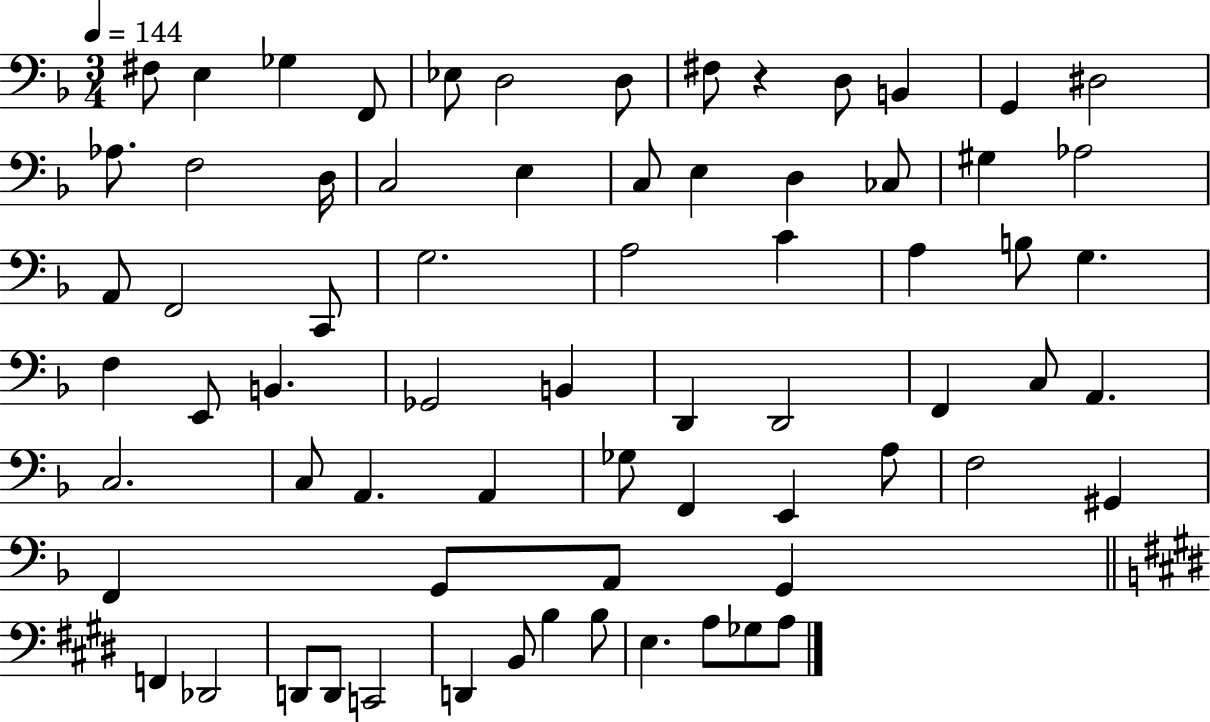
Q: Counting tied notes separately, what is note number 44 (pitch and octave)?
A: C3